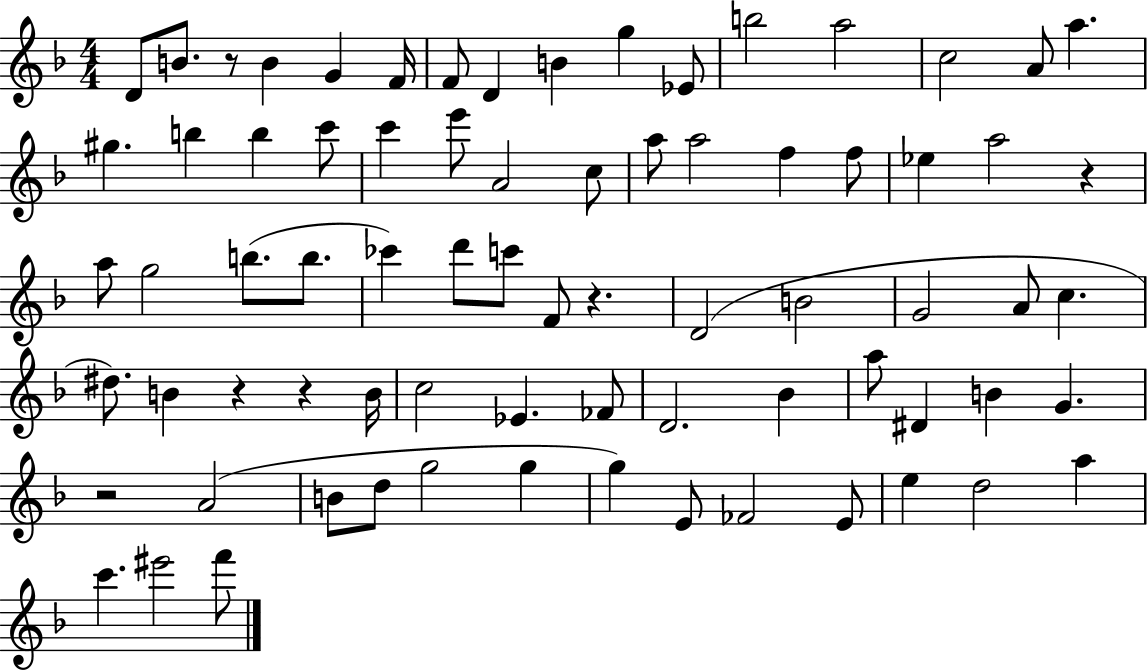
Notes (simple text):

D4/e B4/e. R/e B4/q G4/q F4/s F4/e D4/q B4/q G5/q Eb4/e B5/h A5/h C5/h A4/e A5/q. G#5/q. B5/q B5/q C6/e C6/q E6/e A4/h C5/e A5/e A5/h F5/q F5/e Eb5/q A5/h R/q A5/e G5/h B5/e. B5/e. Cb6/q D6/e C6/e F4/e R/q. D4/h B4/h G4/h A4/e C5/q. D#5/e. B4/q R/q R/q B4/s C5/h Eb4/q. Fb4/e D4/h. Bb4/q A5/e D#4/q B4/q G4/q. R/h A4/h B4/e D5/e G5/h G5/q G5/q E4/e Fb4/h E4/e E5/q D5/h A5/q C6/q. E#6/h F6/e